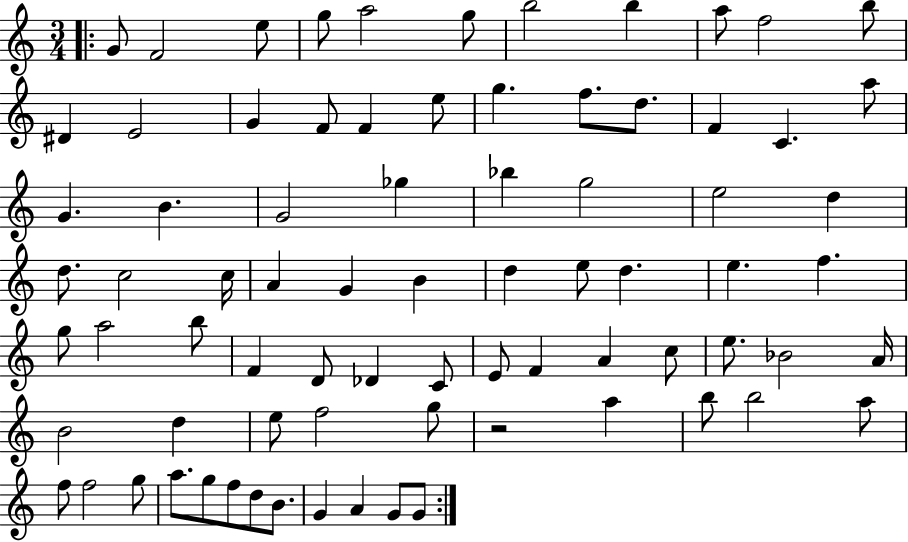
G4/e F4/h E5/e G5/e A5/h G5/e B5/h B5/q A5/e F5/h B5/e D#4/q E4/h G4/q F4/e F4/q E5/e G5/q. F5/e. D5/e. F4/q C4/q. A5/e G4/q. B4/q. G4/h Gb5/q Bb5/q G5/h E5/h D5/q D5/e. C5/h C5/s A4/q G4/q B4/q D5/q E5/e D5/q. E5/q. F5/q. G5/e A5/h B5/e F4/q D4/e Db4/q C4/e E4/e F4/q A4/q C5/e E5/e. Bb4/h A4/s B4/h D5/q E5/e F5/h G5/e R/h A5/q B5/e B5/h A5/e F5/e F5/h G5/e A5/e. G5/e F5/e D5/e B4/e. G4/q A4/q G4/e G4/e